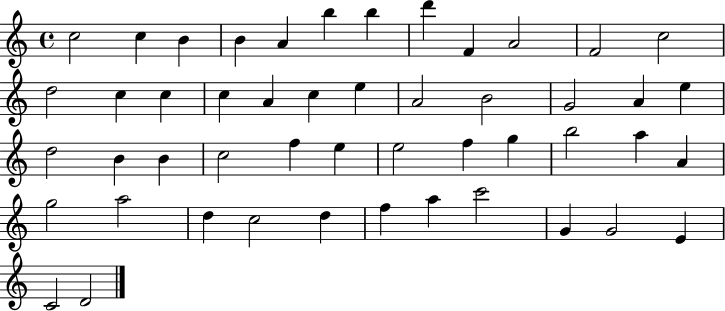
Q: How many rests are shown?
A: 0